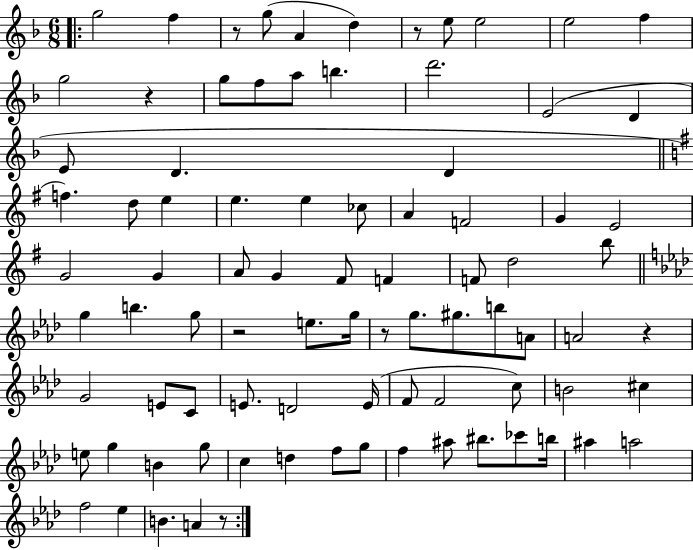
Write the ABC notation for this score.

X:1
T:
M:6/8
L:1/8
K:F
|: g4 f2 | z (g A2 d2) | z e e4 | e4 f2 |
g4 z2 | g f a =b3 | d'6 | (E4 D2 |
E D3 D2 ||
K:G
=f3) d e2 | e3 e2 _c | A2 =F4 | G2 E4 |
G4 G2 | A G2 F =F2 | =F d4 b ||
K:Ab
g2 =b3 g | z4 =e3/2 g/2 | z g3/2 ^g3/2 =b =A | =A4 z2 |
G4 =E C | =E3/2 =D4 (=E/2 | F F4 c) | =B4 ^c2 |
=e g2 =B2 g | c2 =d2 f g | f2 ^a ^b3/2 _c' =b/2 | ^a2 =a4 |
f4 e2 | =B3 =A2 z :|